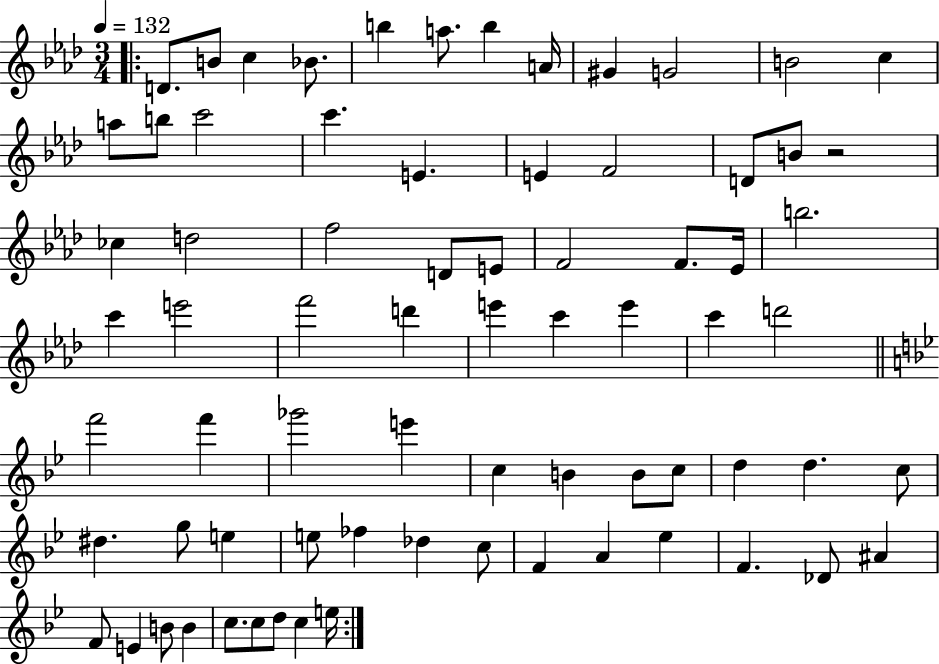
{
  \clef treble
  \numericTimeSignature
  \time 3/4
  \key aes \major
  \tempo 4 = 132
  \repeat volta 2 { \bar ".|:" d'8. b'8 c''4 bes'8. | b''4 a''8. b''4 a'16 | gis'4 g'2 | b'2 c''4 | \break a''8 b''8 c'''2 | c'''4. e'4. | e'4 f'2 | d'8 b'8 r2 | \break ces''4 d''2 | f''2 d'8 e'8 | f'2 f'8. ees'16 | b''2. | \break c'''4 e'''2 | f'''2 d'''4 | e'''4 c'''4 e'''4 | c'''4 d'''2 | \break \bar "||" \break \key bes \major f'''2 f'''4 | ges'''2 e'''4 | c''4 b'4 b'8 c''8 | d''4 d''4. c''8 | \break dis''4. g''8 e''4 | e''8 fes''4 des''4 c''8 | f'4 a'4 ees''4 | f'4. des'8 ais'4 | \break f'8 e'4 b'8 b'4 | c''8. c''8 d''8 c''4 e''16 | }
}